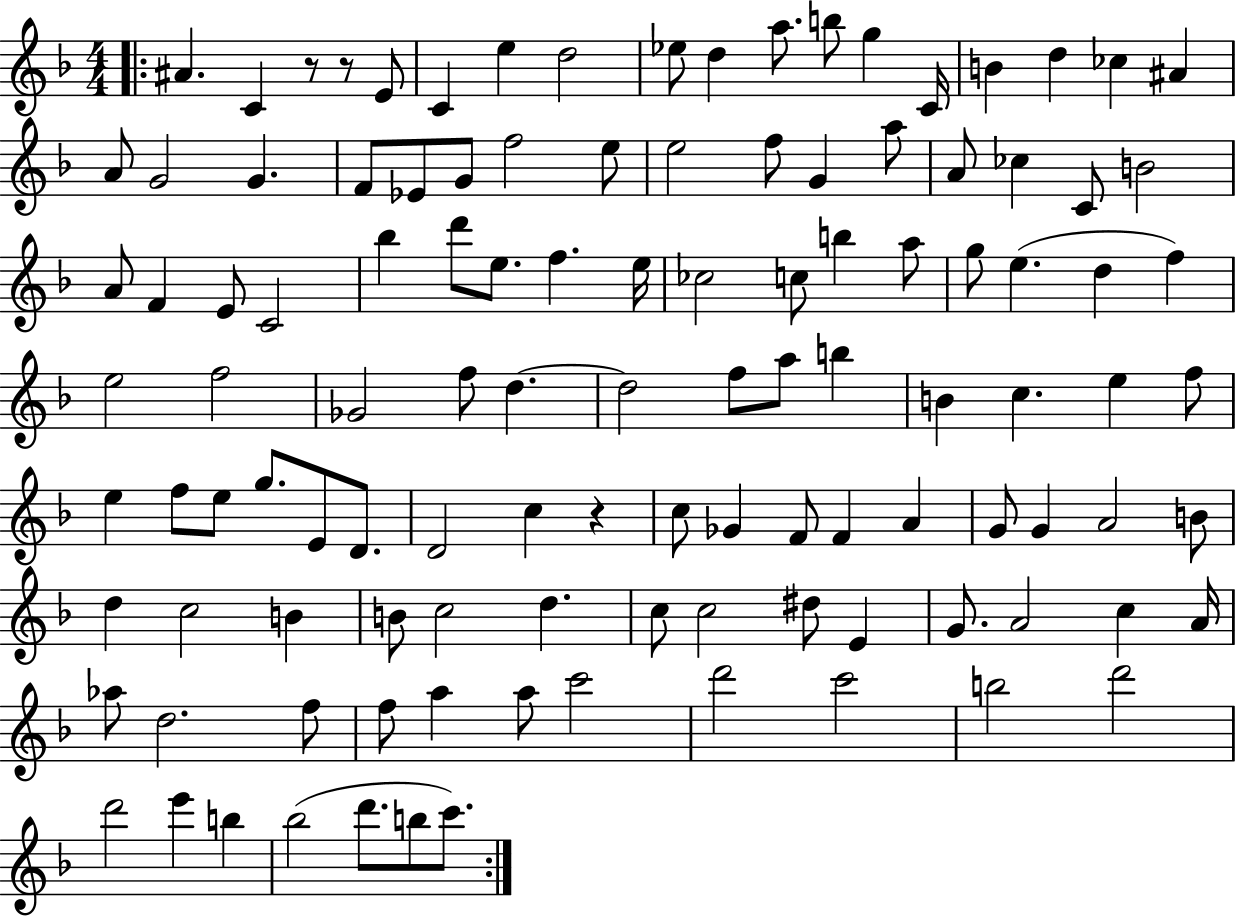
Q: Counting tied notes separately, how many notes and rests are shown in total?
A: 114